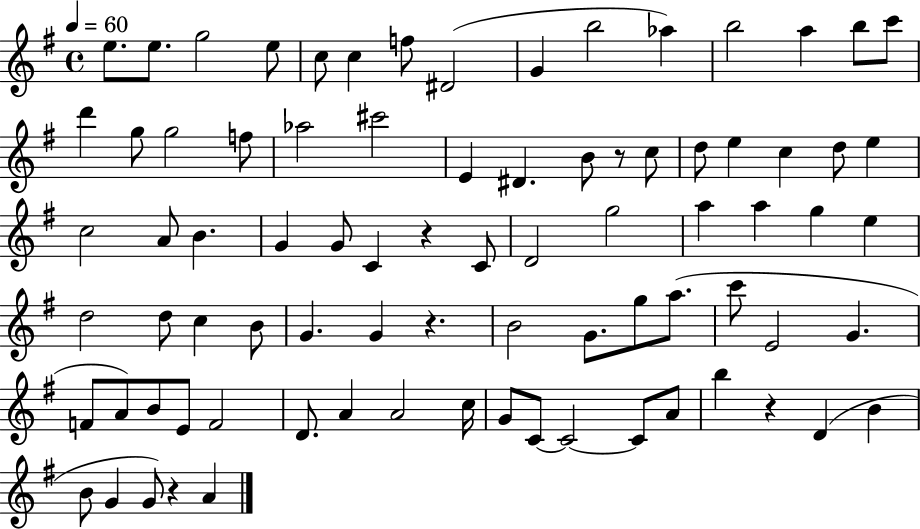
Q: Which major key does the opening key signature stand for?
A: G major